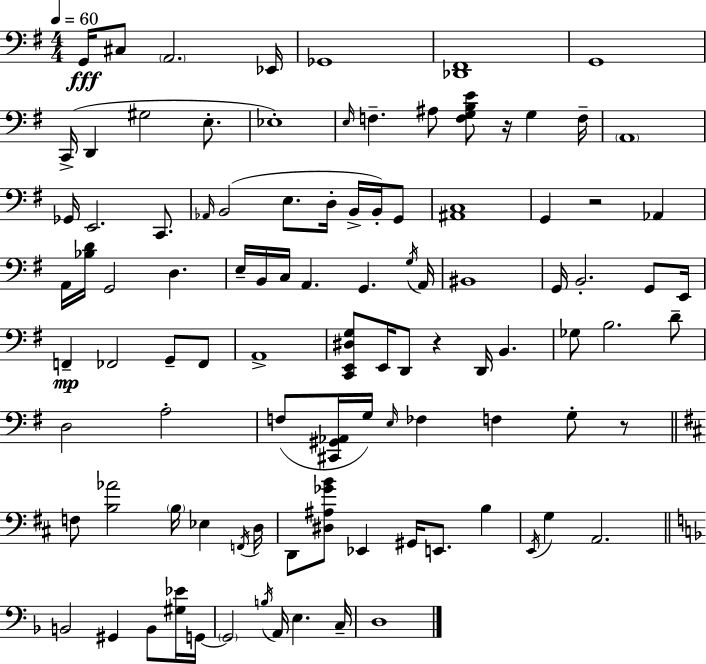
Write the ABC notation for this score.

X:1
T:
M:4/4
L:1/8
Q:1/4=60
K:Em clef=bass
!fff!G,,/2 ^C, A,,6 _E,,/2 | _G,,8 | [_D,,F,,]8 | G,,8 |
(!accent!C,,/2 D,,2 ^G,4 .E,3/2 | ._E,8) | {E,/2} !tenuto!=F,3 ^A, [=F,G,B,E] z/2 G,2 !tenuto!=F,/2 | A,,8 |
_G,,/2 E,,6 C,,3/2 | {_A,,/2} (B,,4 E,3/2 .D,/2 !accent!B,,/2 .B,,/2) G,, | [^A,,C,]8 | G,,2 z4 _A,,2 |
A,,/2 [_B,D]/2 G,,4 D,3 | !tenuto!E,/2 B,,/2 C,/2 A,,3 G,,3 {/G,/2} A,,/2 | ^B,,8 | G,,/2 .B,,6 G,, E,,/2 |
!mp!!tenuto!=F,,2 _F,,4 !tenuto!G,, _F,, | !accent!A,,8 | [C,,E,,^D,G,] E,,/2 =D,, z2 =D,,/2 B,,3 | _G, B,6 !tenuto!D |
D,4 .A,4 | (=F, [^C,,^G,,_A,,]/2 =G,/2) {E,/2} _F,2 =F,2 .=G, z ||
K:D clef=bass
=F, [B,_A]4 B,/2 _E,2 {/=F,,/2} D,/2 | D,, [^D,^A,_GB] _E,,2 ^G,,/2 =E,,3/2 B,2 | {/E,,/2} G,2 A,,6 ||
K:F clef=bass
=B,,4 ^G,,2 =B,, [^G,_E]/2 =G,,/2- | G,,4 {/=B,/2} A,,/2 E,3 !tenuto!C,/2 | D,8 |]